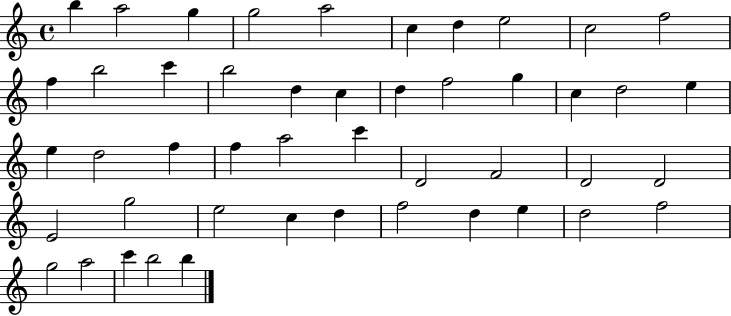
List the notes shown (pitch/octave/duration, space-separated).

B5/q A5/h G5/q G5/h A5/h C5/q D5/q E5/h C5/h F5/h F5/q B5/h C6/q B5/h D5/q C5/q D5/q F5/h G5/q C5/q D5/h E5/q E5/q D5/h F5/q F5/q A5/h C6/q D4/h F4/h D4/h D4/h E4/h G5/h E5/h C5/q D5/q F5/h D5/q E5/q D5/h F5/h G5/h A5/h C6/q B5/h B5/q